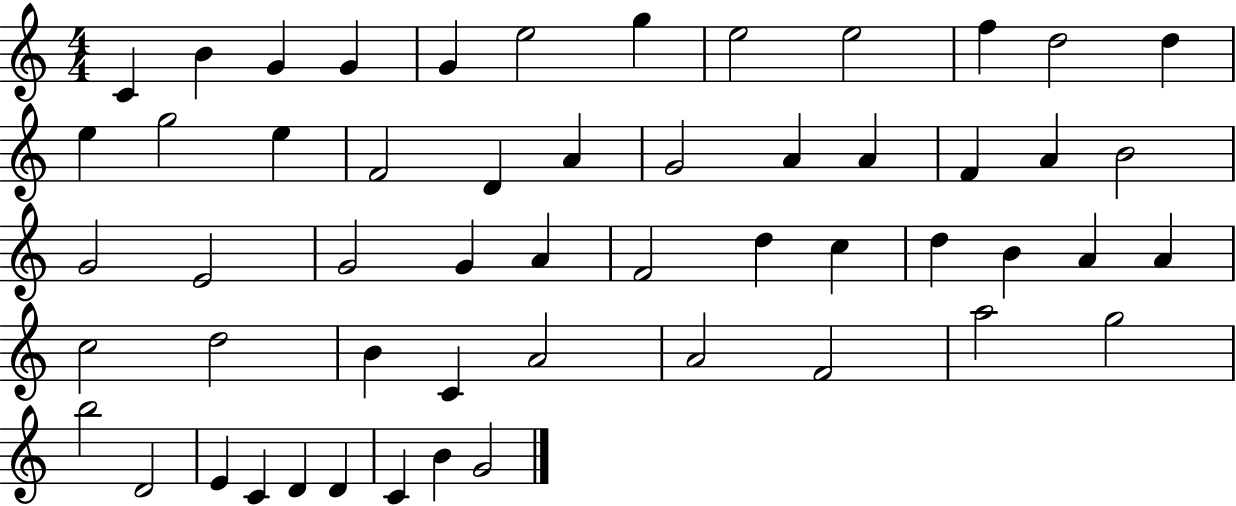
{
  \clef treble
  \numericTimeSignature
  \time 4/4
  \key c \major
  c'4 b'4 g'4 g'4 | g'4 e''2 g''4 | e''2 e''2 | f''4 d''2 d''4 | \break e''4 g''2 e''4 | f'2 d'4 a'4 | g'2 a'4 a'4 | f'4 a'4 b'2 | \break g'2 e'2 | g'2 g'4 a'4 | f'2 d''4 c''4 | d''4 b'4 a'4 a'4 | \break c''2 d''2 | b'4 c'4 a'2 | a'2 f'2 | a''2 g''2 | \break b''2 d'2 | e'4 c'4 d'4 d'4 | c'4 b'4 g'2 | \bar "|."
}